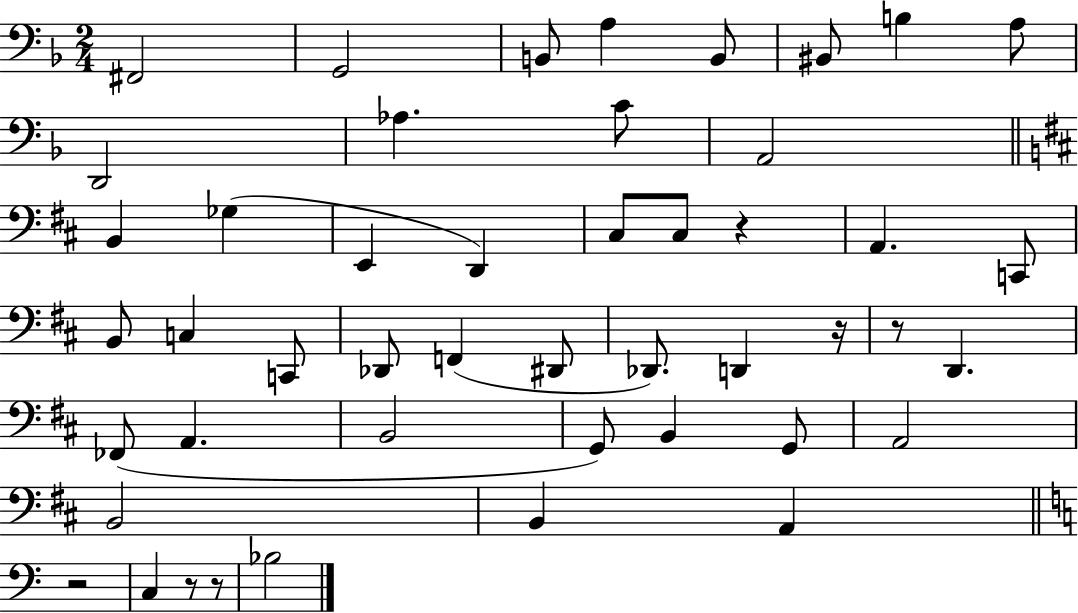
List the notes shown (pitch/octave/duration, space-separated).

F#2/h G2/h B2/e A3/q B2/e B#2/e B3/q A3/e D2/h Ab3/q. C4/e A2/h B2/q Gb3/q E2/q D2/q C#3/e C#3/e R/q A2/q. C2/e B2/e C3/q C2/e Db2/e F2/q D#2/e Db2/e. D2/q R/s R/e D2/q. Fb2/e A2/q. B2/h G2/e B2/q G2/e A2/h B2/h B2/q A2/q R/h C3/q R/e R/e Bb3/h